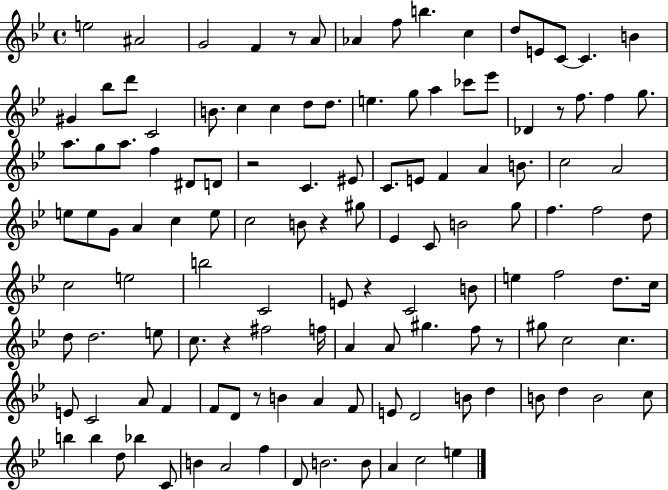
X:1
T:
M:C
L:1/8
K:Bb
=e4 ^A4 | G4 F2 z A | _A2 f =b3 c2 | d =E C- C3 =B2 |
^G2 b d' C4 | =B3/2 c2 c2 d d3/2 | =e3 g a2 _c' _e' | _D2 z f3/2 f2 g3/2 |
a3/2 g a3/2 f2 ^D =D | z4 C3 ^E | C3/2 =E F2 A2 =B3/2 | c4 A4 |
=e =e G A2 c2 =e | c4 =B z2 ^g | E2 C =B4 g | f3 f4 d |
c4 =e4 | =b4 C4 | =E z2 C4 =B | =e2 f4 d3/2 c/2 |
d d6 =e | c3/2 z2 ^f4 =f/2 | A2 A ^g3 f z | ^g c4 c3 |
=E C4 A F2 | F D z =B2 A2 F | =E D4 =B d2 | =B d2 =B4 c |
=b2 =b2 d _b2 C | =B2 A4 f2 | D =B6 =B | A2 c4 =e2 |]